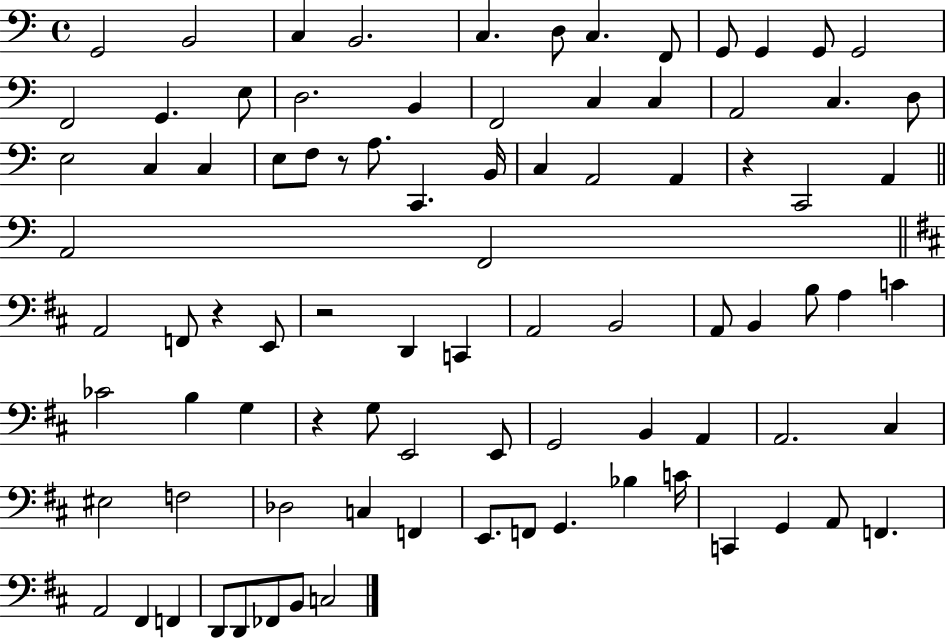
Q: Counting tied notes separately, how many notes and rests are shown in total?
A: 88